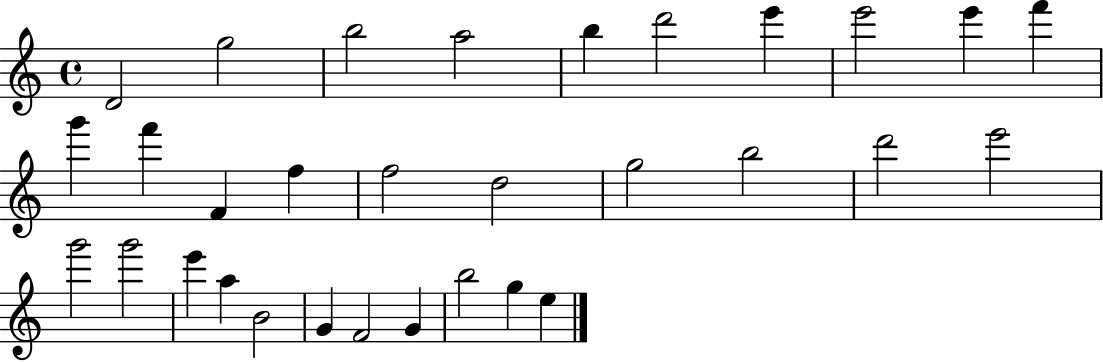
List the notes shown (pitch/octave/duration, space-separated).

D4/h G5/h B5/h A5/h B5/q D6/h E6/q E6/h E6/q F6/q G6/q F6/q F4/q F5/q F5/h D5/h G5/h B5/h D6/h E6/h G6/h G6/h E6/q A5/q B4/h G4/q F4/h G4/q B5/h G5/q E5/q